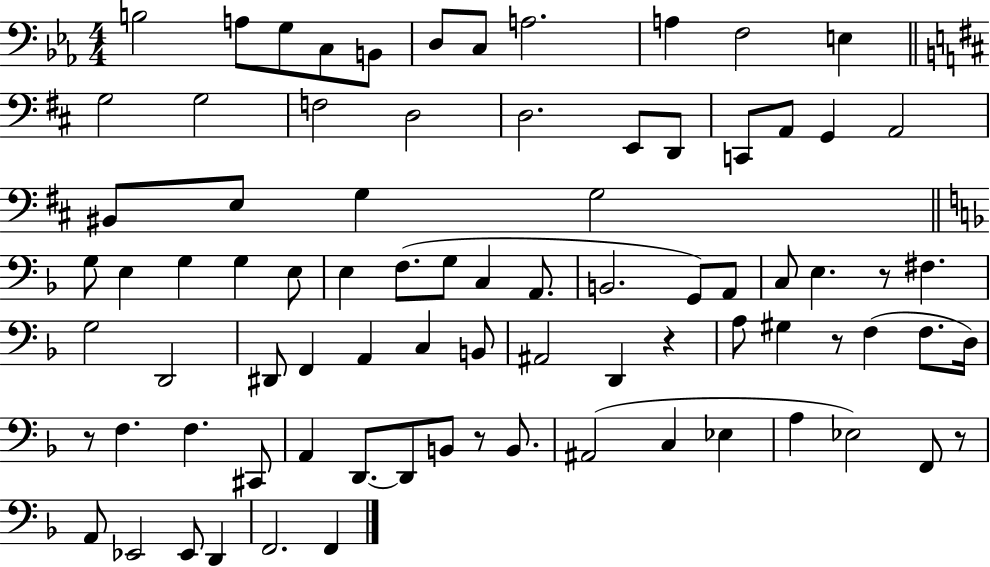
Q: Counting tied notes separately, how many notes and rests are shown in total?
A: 82